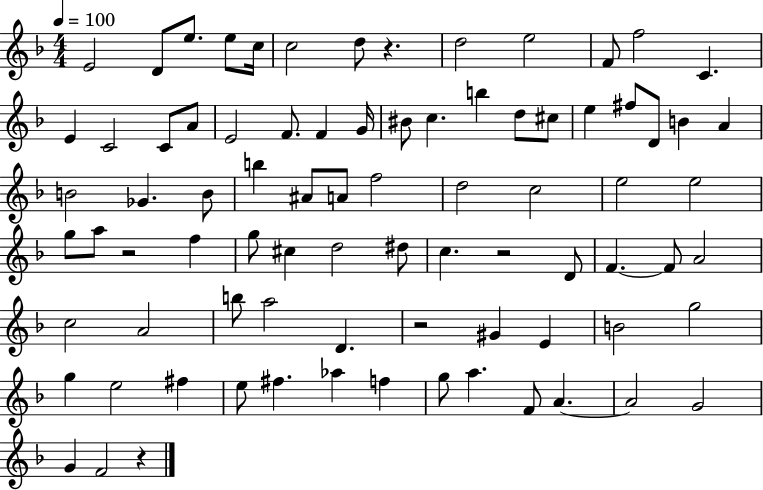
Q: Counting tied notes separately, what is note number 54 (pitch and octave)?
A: C5